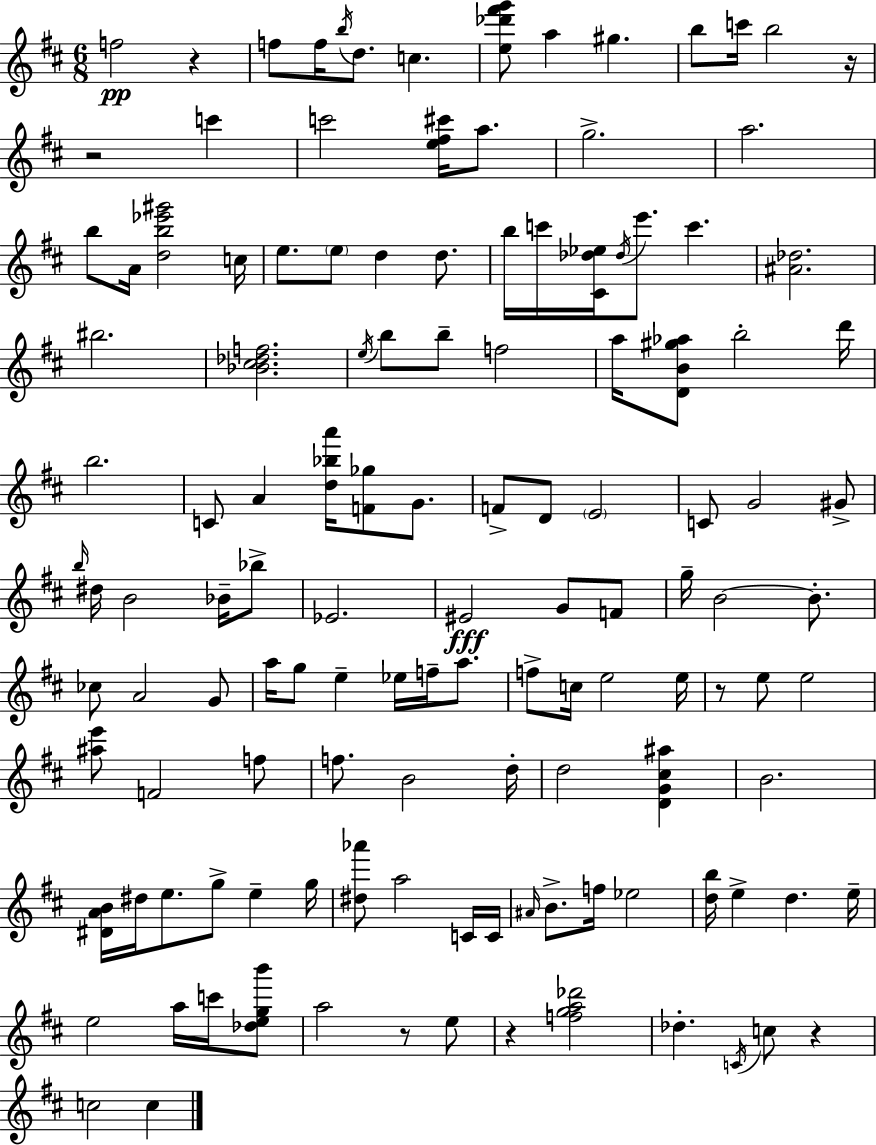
{
  \clef treble
  \numericTimeSignature
  \time 6/8
  \key d \major
  f''2\pp r4 | f''8 f''16 \acciaccatura { b''16 } d''8. c''4. | <e'' des''' fis''' g'''>8 a''4 gis''4. | b''8 c'''16 b''2 r16 | \break r2 c'''4 | c'''2 <e'' fis'' cis'''>16 a''8. | g''2.-> | a''2. | \break b''8 a'16 <d'' b'' ees''' gis'''>2 c''16 | e''8. \parenthesize e''8 d''4 d''8. | b''16 c'''16 <cis' des'' ees''>16 \acciaccatura { des''16 } e'''8. c'''4. | <ais' des''>2. | \break bis''2. | <bes' cis'' des'' f''>2. | \acciaccatura { e''16 } b''8 b''8-- f''2 | a''16 <d' b' gis'' aes''>8 b''2-. d'''16 | \break b''2. | c'8 a'4 <d'' bes'' a'''>16 <f' ges''>8 g'8. | f'8-> d'8 \parenthesize e'2 | c'8 g'2 gis'8-> | \break \grace { b''16 } dis''16 b'2 bes'16-- bes''8-> | ees'2. | eis'2\fff g'8 f'8 | g''16-- b'2~ b'8.-. | \break ces''8 a'2 g'8 | a''16 g''8 e''4-- ees''16 f''16-- a''8. | f''8-> c''16 e''2 e''16 | r8 e''8 e''2 | \break <ais'' e'''>8 f'2 f''8 | f''8. b'2 d''16-. | d''2 <d' g' cis'' ais''>4 | b'2. | \break <dis' a' b'>16 dis''16 e''8. g''8-> e''4-- g''16 | <dis'' aes'''>8 a''2 c'16 c'16 | \grace { ais'16 } b'8.-> f''16 ees''2 | <d'' b''>16 e''4-> d''4. e''16-- | \break e''2 a''16 c'''16 <des'' e'' g'' b'''>8 | a''2 r8 e''8 | r4 <f'' g'' a'' des'''>2 | des''4.-. \acciaccatura { c'16 } c''8 r4 | \break c''2 c''4 | \bar "|."
}